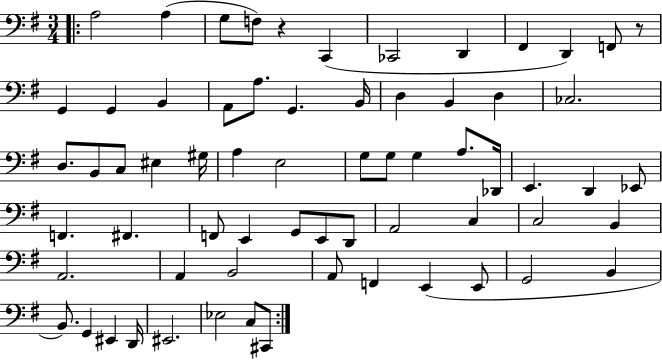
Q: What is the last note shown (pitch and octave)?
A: C#2